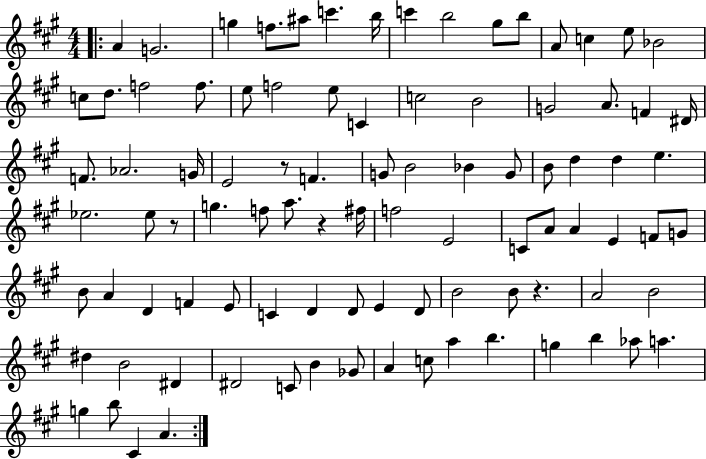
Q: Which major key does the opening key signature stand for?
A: A major